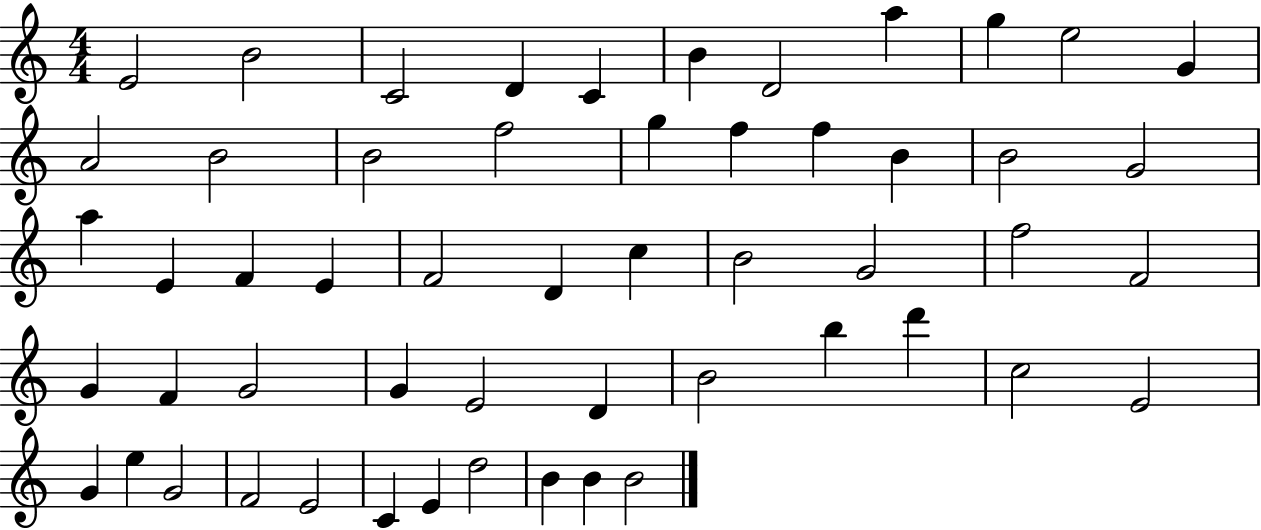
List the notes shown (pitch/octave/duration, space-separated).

E4/h B4/h C4/h D4/q C4/q B4/q D4/h A5/q G5/q E5/h G4/q A4/h B4/h B4/h F5/h G5/q F5/q F5/q B4/q B4/h G4/h A5/q E4/q F4/q E4/q F4/h D4/q C5/q B4/h G4/h F5/h F4/h G4/q F4/q G4/h G4/q E4/h D4/q B4/h B5/q D6/q C5/h E4/h G4/q E5/q G4/h F4/h E4/h C4/q E4/q D5/h B4/q B4/q B4/h